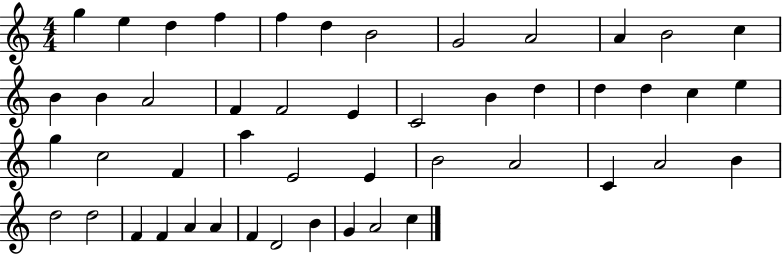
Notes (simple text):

G5/q E5/q D5/q F5/q F5/q D5/q B4/h G4/h A4/h A4/q B4/h C5/q B4/q B4/q A4/h F4/q F4/h E4/q C4/h B4/q D5/q D5/q D5/q C5/q E5/q G5/q C5/h F4/q A5/q E4/h E4/q B4/h A4/h C4/q A4/h B4/q D5/h D5/h F4/q F4/q A4/q A4/q F4/q D4/h B4/q G4/q A4/h C5/q